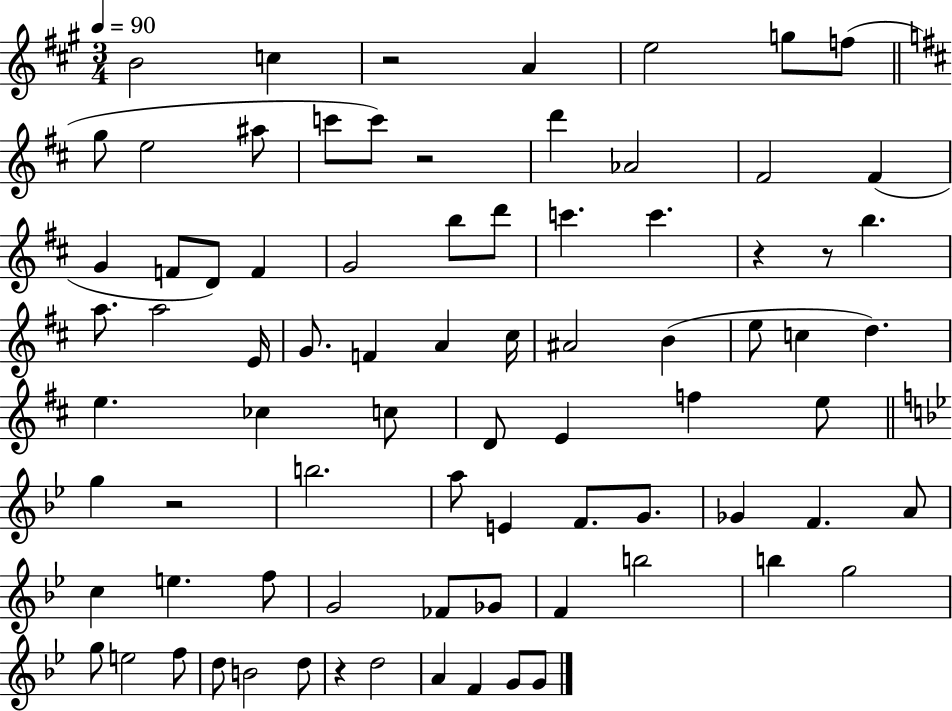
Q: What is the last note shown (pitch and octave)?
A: G4